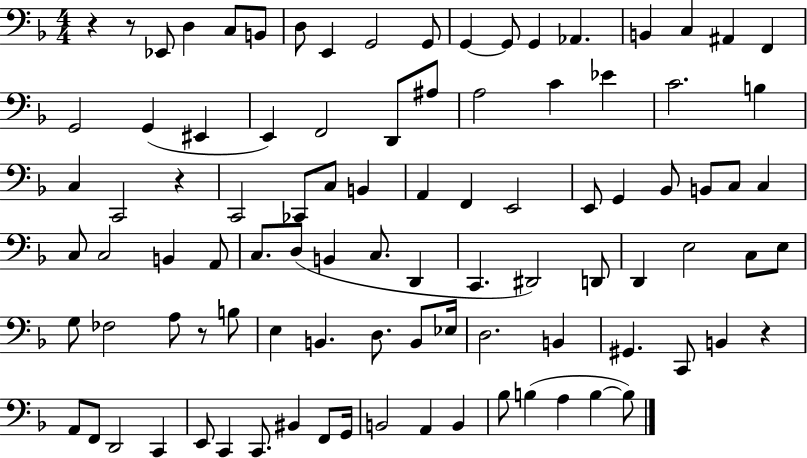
R/q R/e Eb2/e D3/q C3/e B2/e D3/e E2/q G2/h G2/e G2/q G2/e G2/q Ab2/q. B2/q C3/q A#2/q F2/q G2/h G2/q E#2/q E2/q F2/h D2/e A#3/e A3/h C4/q Eb4/q C4/h. B3/q C3/q C2/h R/q C2/h Cb2/e C3/e B2/q A2/q F2/q E2/h E2/e G2/q Bb2/e B2/e C3/e C3/q C3/e C3/h B2/q A2/e C3/e. D3/e B2/q C3/e. D2/q C2/q. D#2/h D2/e D2/q E3/h C3/e E3/e G3/e Fb3/h A3/e R/e B3/e E3/q B2/q. D3/e. B2/e Eb3/s D3/h. B2/q G#2/q. C2/e B2/q R/q A2/e F2/e D2/h C2/q E2/e C2/q C2/e. B#2/q F2/e G2/s B2/h A2/q B2/q Bb3/e B3/q A3/q B3/q B3/e